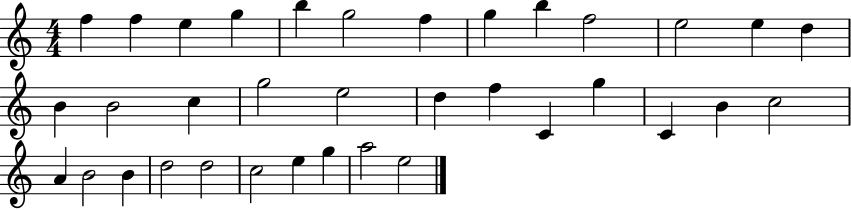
F5/q F5/q E5/q G5/q B5/q G5/h F5/q G5/q B5/q F5/h E5/h E5/q D5/q B4/q B4/h C5/q G5/h E5/h D5/q F5/q C4/q G5/q C4/q B4/q C5/h A4/q B4/h B4/q D5/h D5/h C5/h E5/q G5/q A5/h E5/h